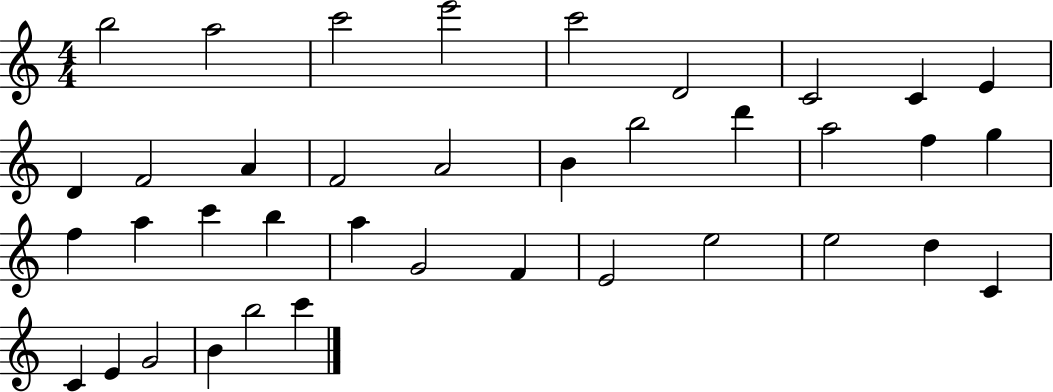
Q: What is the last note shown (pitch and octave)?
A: C6